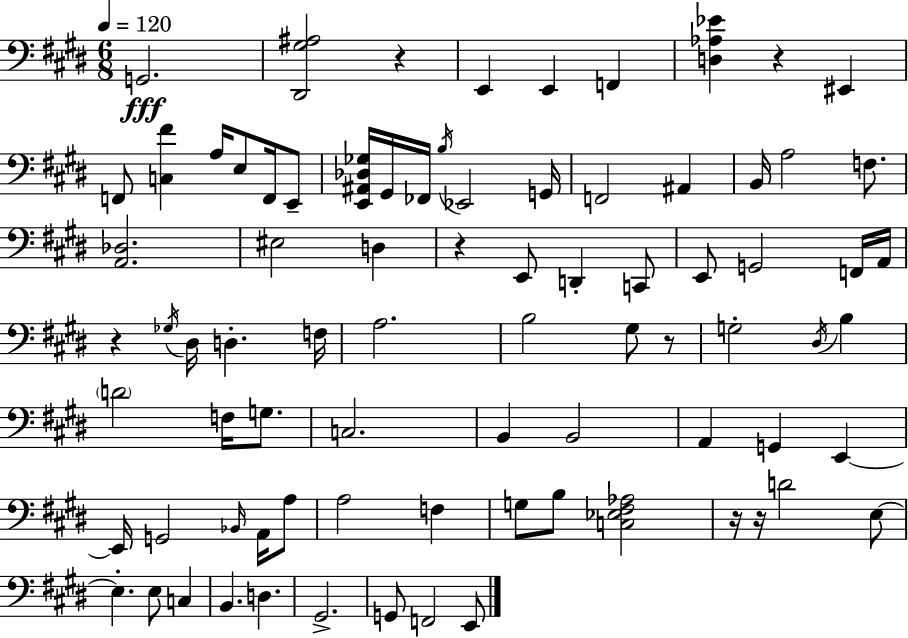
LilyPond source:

{
  \clef bass
  \numericTimeSignature
  \time 6/8
  \key e \major
  \tempo 4 = 120
  g,2.\fff | <dis, gis ais>2 r4 | e,4 e,4 f,4 | <d aes ees'>4 r4 eis,4 | \break f,8 <c fis'>4 a16 e8 f,16 e,8-- | <e, ais, des ges>16 gis,16 fes,16 \acciaccatura { b16 } ees,2 g,16 | f,2 ais,4 | b,16 a2 f8. | \break <a, des>2. | eis2 d4 | r4 e,8 d,4-. c,8 | e,8 g,2 f,16 a,16 | \break r4 \acciaccatura { ges16 } dis16 d4.-. f16 | a2. | b2 gis8 r8 | g2-. \acciaccatura { dis16 } b4 | \break \parenthesize d'2 f16 g8. | c2. | b,4 b,2 | a,4 g,4 e,4~ | \break e,16 g,2 \grace { bes,16 } a,16 a8 | a2 f4 | g8 b8 <c ees fis aes>2 | r16 r16 d'2 e8~ | \break e4.-. e8 c4 | b,4. d4. | gis,2.-> | g,8 f,2 e,8 | \break \bar "|."
}